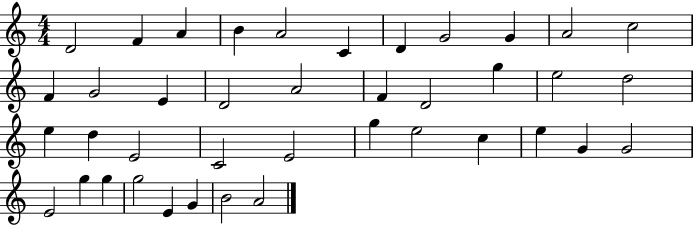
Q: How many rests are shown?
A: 0